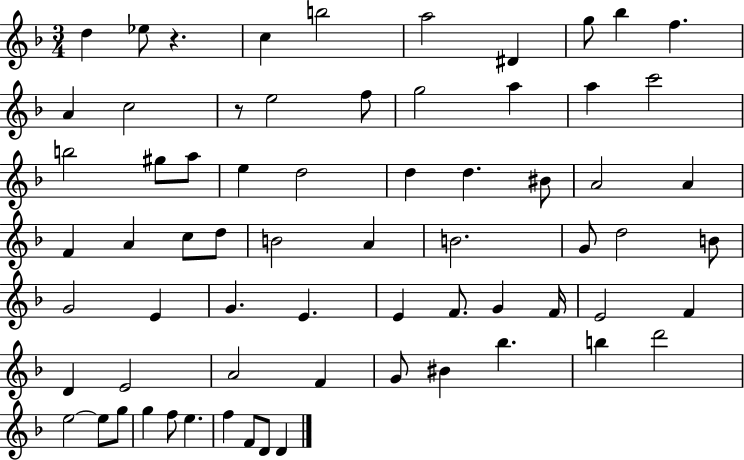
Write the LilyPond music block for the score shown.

{
  \clef treble
  \numericTimeSignature
  \time 3/4
  \key f \major
  d''4 ees''8 r4. | c''4 b''2 | a''2 dis'4 | g''8 bes''4 f''4. | \break a'4 c''2 | r8 e''2 f''8 | g''2 a''4 | a''4 c'''2 | \break b''2 gis''8 a''8 | e''4 d''2 | d''4 d''4. bis'8 | a'2 a'4 | \break f'4 a'4 c''8 d''8 | b'2 a'4 | b'2. | g'8 d''2 b'8 | \break g'2 e'4 | g'4. e'4. | e'4 f'8. g'4 f'16 | e'2 f'4 | \break d'4 e'2 | a'2 f'4 | g'8 bis'4 bes''4. | b''4 d'''2 | \break e''2~ e''8 g''8 | g''4 f''8 e''4. | f''4 f'8 d'8 d'4 | \bar "|."
}